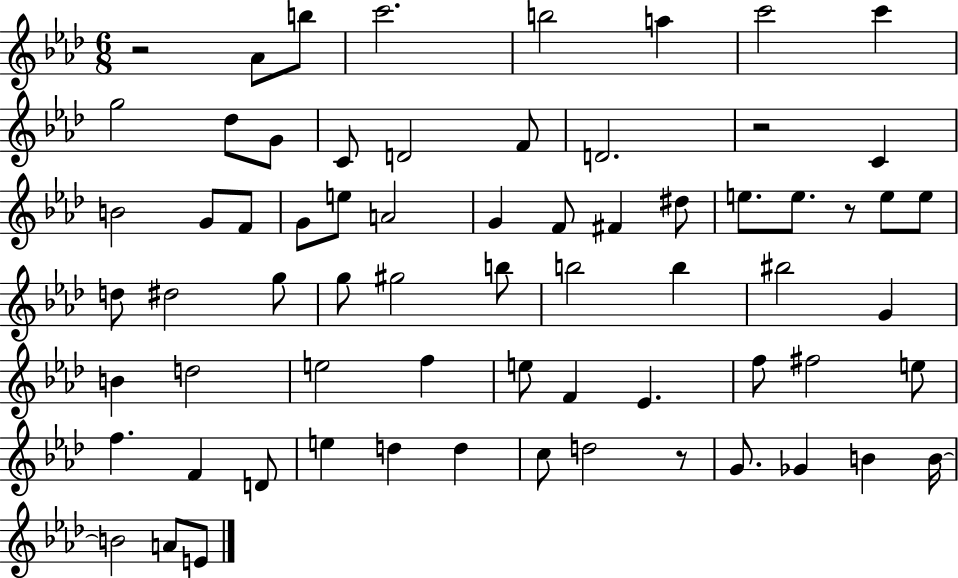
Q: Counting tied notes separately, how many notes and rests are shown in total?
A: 68